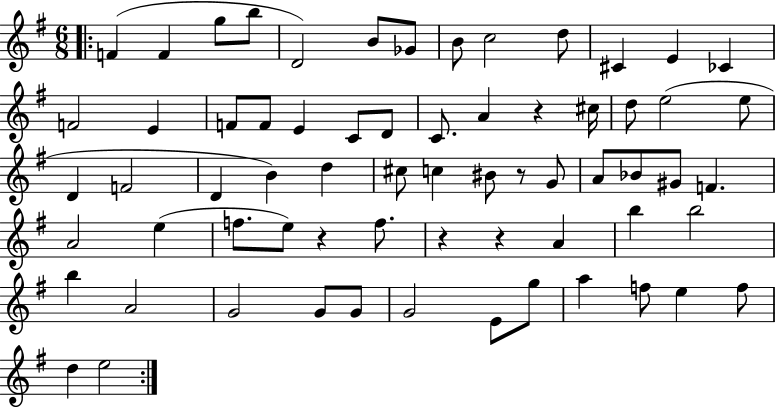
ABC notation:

X:1
T:
M:6/8
L:1/8
K:G
|: (=F2 =F2 g b | D4) B _G | B c4 d | ^C2 E2 _C2 |
=F4 E2 | =F =F E2 C D | C3/2 A2 z2 ^c/2 | d (e4 e |
D2 =F4 | D2 B2) d2 | ^c =c2 ^B z G | A _B ^G =F3 |
A4 (e2 | =f3/2 e) z2 =f3/2 | z2 z2 A2 | b2 b4 |
b2 A4 | G4 G G | G4 E g | a2 =f e2 =f |
d2 e4 :|